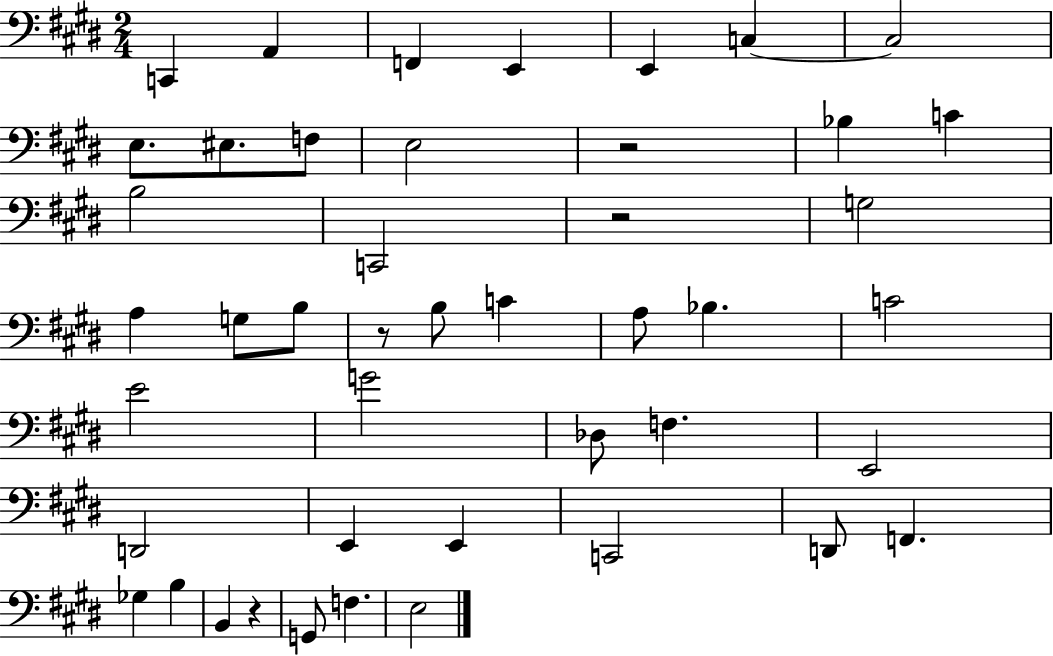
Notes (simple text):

C2/q A2/q F2/q E2/q E2/q C3/q C3/h E3/e. E#3/e. F3/e E3/h R/h Bb3/q C4/q B3/h C2/h R/h G3/h A3/q G3/e B3/e R/e B3/e C4/q A3/e Bb3/q. C4/h E4/h G4/h Db3/e F3/q. E2/h D2/h E2/q E2/q C2/h D2/e F2/q. Gb3/q B3/q B2/q R/q G2/e F3/q. E3/h